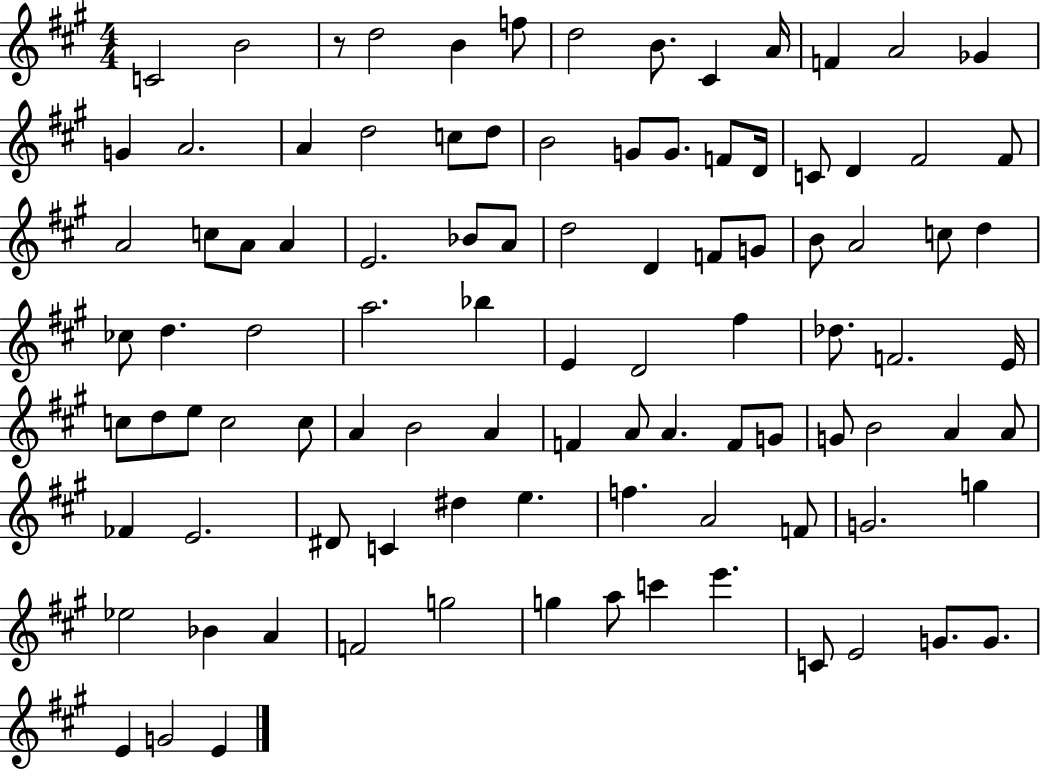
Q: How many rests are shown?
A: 1